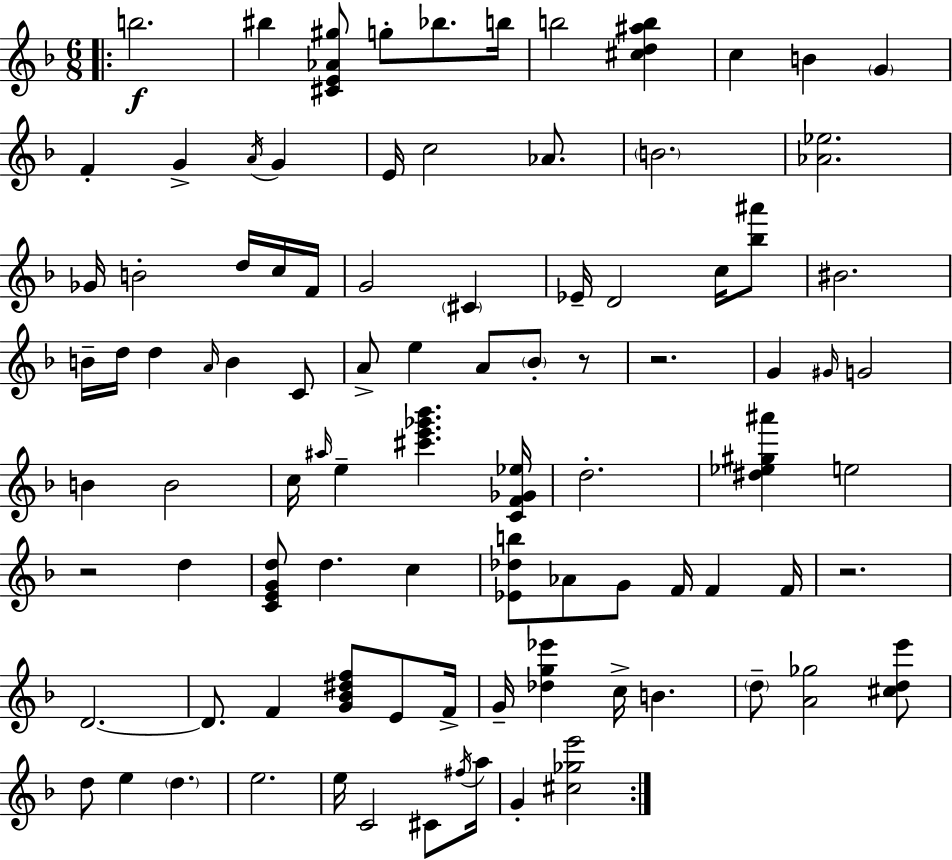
{
  \clef treble
  \numericTimeSignature
  \time 6/8
  \key d \minor
  \repeat volta 2 { \bar ".|:" b''2.\f | bis''4 <cis' e' aes' gis''>8 g''8-. bes''8. b''16 | b''2 <cis'' d'' ais'' b''>4 | c''4 b'4 \parenthesize g'4 | \break f'4-. g'4-> \acciaccatura { a'16 } g'4 | e'16 c''2 aes'8. | \parenthesize b'2. | <aes' ees''>2. | \break ges'16 b'2-. d''16 c''16 f'16 | g'2 \parenthesize cis'4 | ees'16-- d'2 c''16 <bes'' ais'''>8 | bis'2. | \break b'16-- d''16 d''4 \grace { a'16 } b'4 c'8 | a'8-> e''4 a'8 \parenthesize bes'8-. r8 | r2. | g'4 \grace { gis'16 } g'2 | \break b'4 b'2 | c''16 \grace { ais''16 } e''4-- <cis''' e''' ges''' bes'''>4. <c' f' ges' ees''>16 | d''2.-. | <dis'' ees'' gis'' ais'''>4 e''2 | \break r2 d''4 | <c' e' g' d''>8 d''4. c''4 | <ees' des'' b''>8 aes'8 g'8 f'16 f'4 f'16 | r2. | \break d'2.~ | d'8. f'4 <g' bes' dis'' f''>8 e'8 f'16-> | g'16-- <des'' g'' ees'''>4 c''16-> b'4. | \parenthesize d''8-- <a' ges''>2 <cis'' d'' e'''>8 | \break d''8 e''4 \parenthesize d''4. | e''2. | e''16 c'2 cis'8 \acciaccatura { fis''16 } a''16 | g'4-. <cis'' ges'' e'''>2 | \break }
}